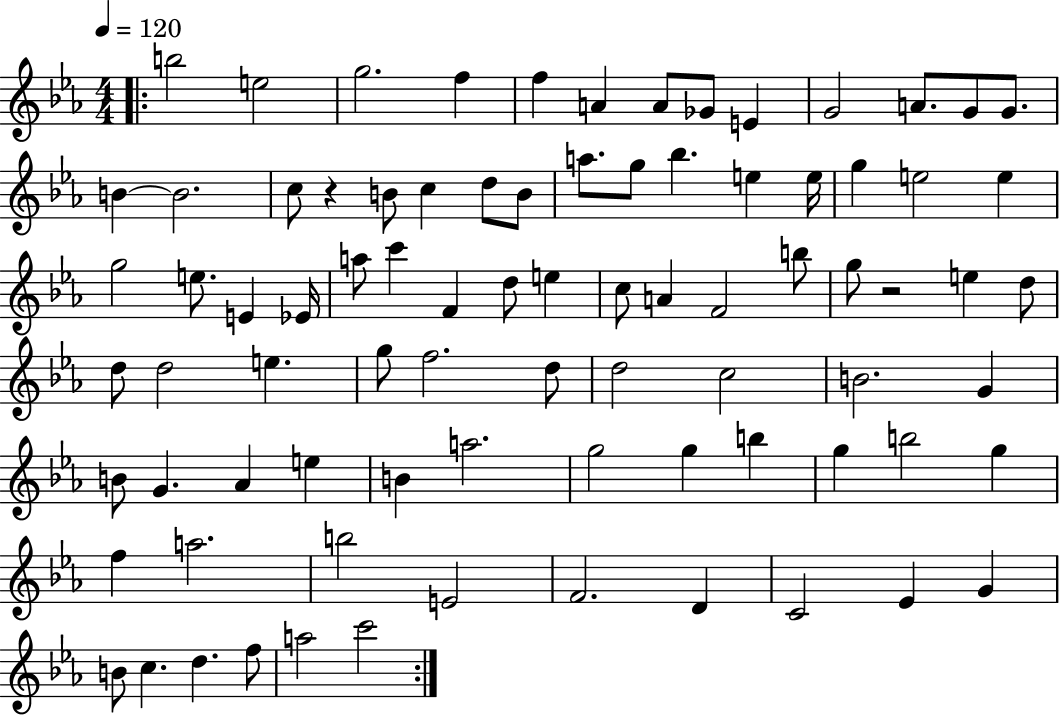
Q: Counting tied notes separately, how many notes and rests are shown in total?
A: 83